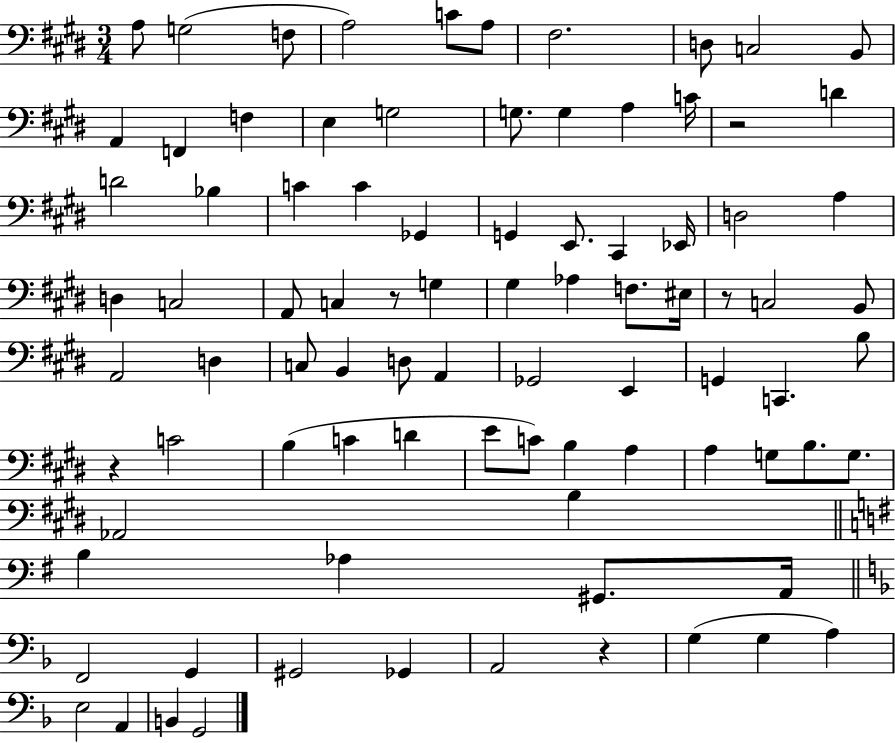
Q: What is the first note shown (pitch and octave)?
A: A3